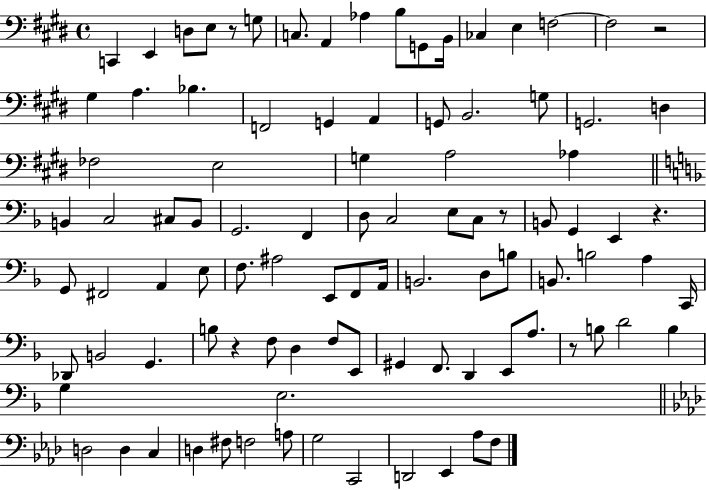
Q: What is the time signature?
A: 4/4